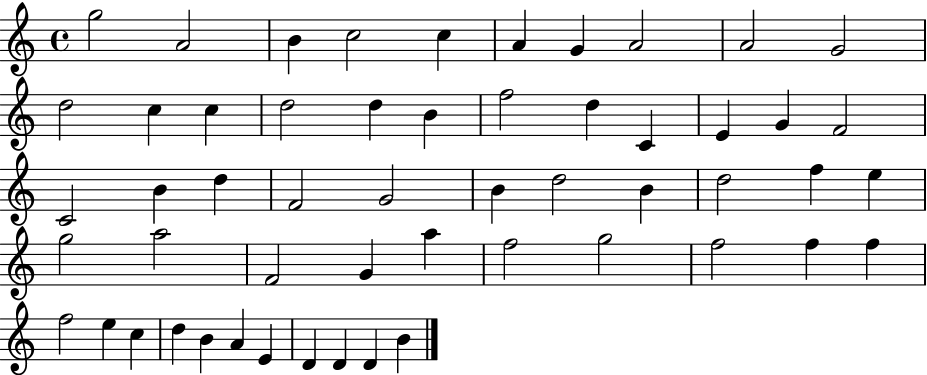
X:1
T:
M:C
L:1/8
K:C
g4 A4 | B2 c4 c2 | A2 G2 A4 | A4 G4 |
d4 c2 c2 | d4 d2 B2 | f4 d2 C2 | E2 G2 F4 |
C4 B2 d2 | F4 G4 | B2 d4 B2 | d4 f2 e2 |
g4 a4 | F4 G2 a2 | f4 g4 | f4 f2 f2 |
f4 e2 c2 | d2 B2 A2 E2 | D2 D2 D2 B2 |]